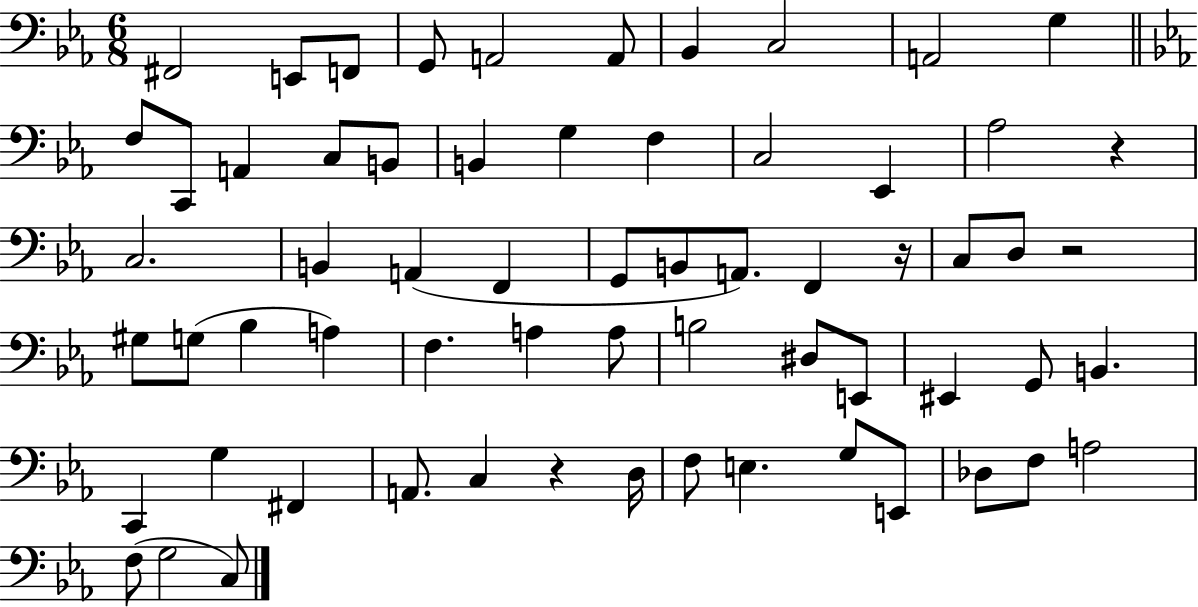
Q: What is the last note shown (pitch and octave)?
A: C3